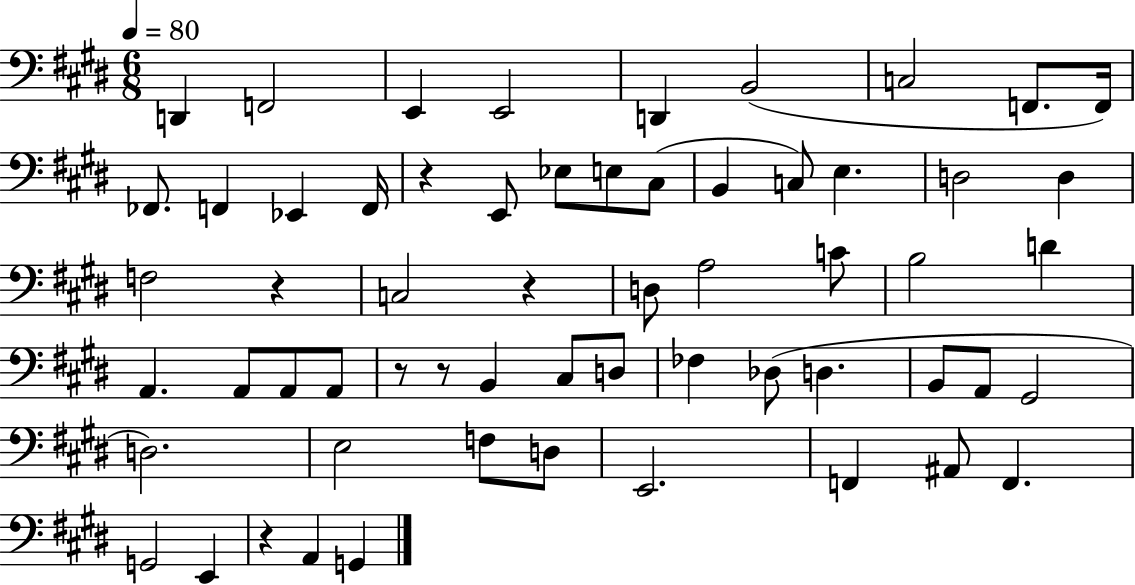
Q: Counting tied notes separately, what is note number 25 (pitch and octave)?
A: D3